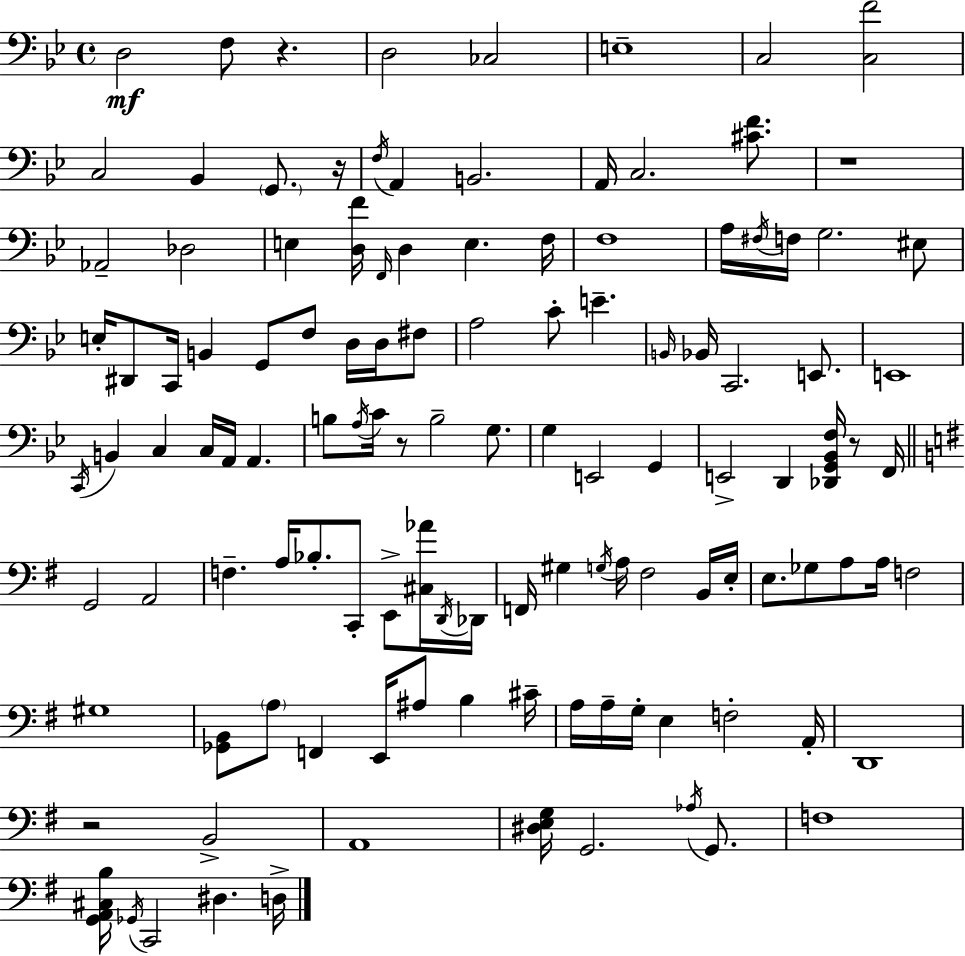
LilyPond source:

{
  \clef bass
  \time 4/4
  \defaultTimeSignature
  \key bes \major
  d2\mf f8 r4. | d2 ces2 | e1-- | c2 <c f'>2 | \break c2 bes,4 \parenthesize g,8. r16 | \acciaccatura { f16 } a,4 b,2. | a,16 c2. <cis' f'>8. | r1 | \break aes,2-- des2 | e4 <d f'>16 \grace { f,16 } d4 e4. f16 | f1 | a16 \acciaccatura { fis16 } f16 g2. eis8 | \break e16-. dis,8 c,16 b,4 g,8 f8 d16 d16 fis8 | a2 c'8-. e'4.-- | \grace { b,16 } bes,16 c,2. e,8. | e,1 | \break \acciaccatura { c,16 } b,4 c4 c16 a,16 a,4. | b8 \acciaccatura { a16 } c'16 r8 b2-- g8. | g4 e,2 g,4 | e,2-> d,4 <des, g, bes, f>16 r8 f,16 | \break \bar "||" \break \key g \major g,2 a,2 | f4.-- a16 bes8.-. c,8-. e,8-> <cis aes'>16 \acciaccatura { d,16 } des,16 | f,16 gis4 \acciaccatura { g16 } a16 fis2 b,16 e16-. | e8. ges8 a8 a16 f2 | \break gis1 | <ges, b,>8 \parenthesize a8 f,4 e,16 ais8 b4 cis'16-- | a16 a16-- g16-. e4 f2-. a,16-. | d,1 | \break r2 b,2-> | a,1 | <dis e g>16 g,2. \acciaccatura { aes16 } g,8. | f1 | \break <g, a, cis b>16 \acciaccatura { ges,16 } c,2 dis4. d16-> | \bar "|."
}